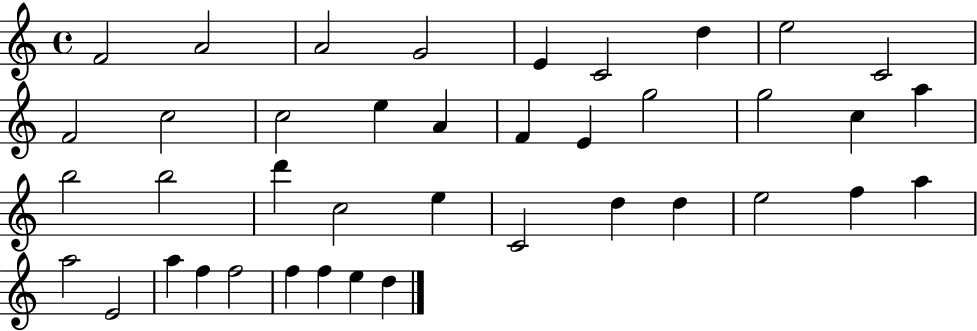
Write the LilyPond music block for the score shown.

{
  \clef treble
  \time 4/4
  \defaultTimeSignature
  \key c \major
  f'2 a'2 | a'2 g'2 | e'4 c'2 d''4 | e''2 c'2 | \break f'2 c''2 | c''2 e''4 a'4 | f'4 e'4 g''2 | g''2 c''4 a''4 | \break b''2 b''2 | d'''4 c''2 e''4 | c'2 d''4 d''4 | e''2 f''4 a''4 | \break a''2 e'2 | a''4 f''4 f''2 | f''4 f''4 e''4 d''4 | \bar "|."
}